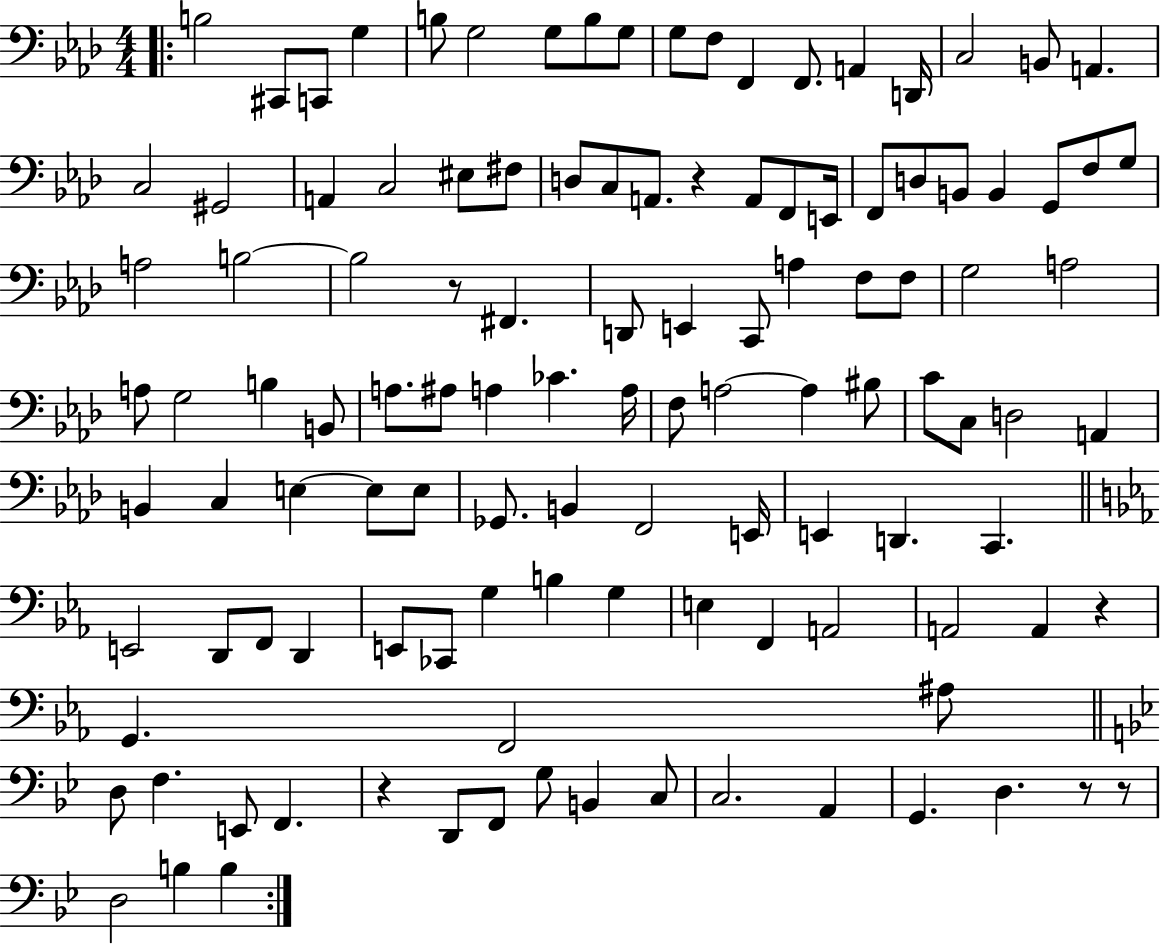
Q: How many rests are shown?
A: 6